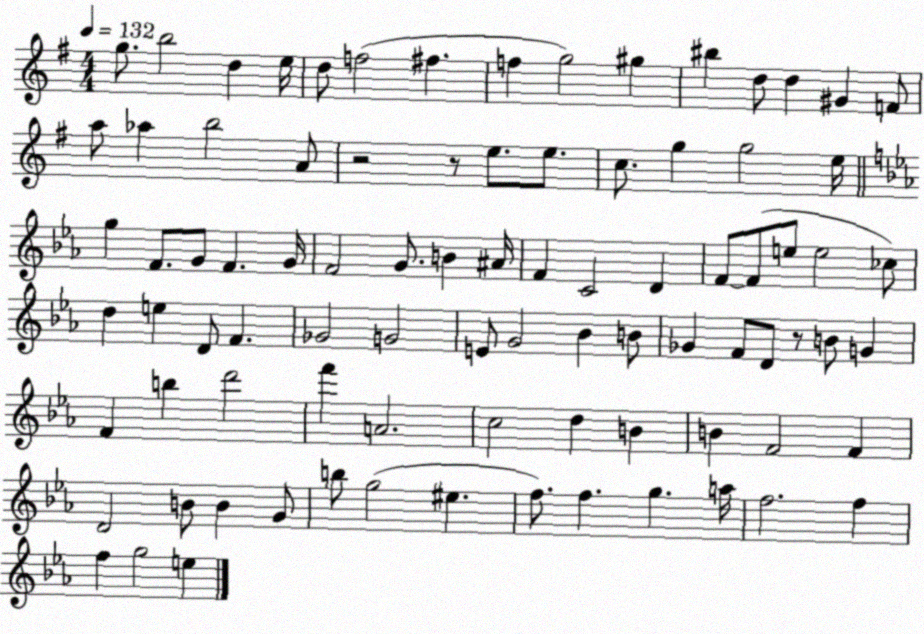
X:1
T:
M:4/4
L:1/8
Q:1/4=132
K:G
g3/2 b4 d2 e/2 | d (=f4 ^f3 | =f2 g4) ^g2 | ^b2 d d2 ^G2 =F |
a _a2 b4 =A | z4 z e3/2 e3/2 | c3/2 g2 g4 e/2 ||
K:Cm
g2 F3/2 G F3 G/2 | F4 G3/2 =B2 ^A/2 | F2 C4 D2 | F- (F =e =e4 _c) |
d2 =e2 D F3 | _G4 =G4 | =E G4 B2 =B | _G2 F D z =B =G2 |
F2 =b2 d'4 | f'2 =A6 | c4 d2 =B2 | =B2 F4 F2 |
D4 =B =B2 G | =b (g4 ^e3 | f3/2) f3 g3 =a/2 | f6 f2 |
f2 g4 =e2 |]